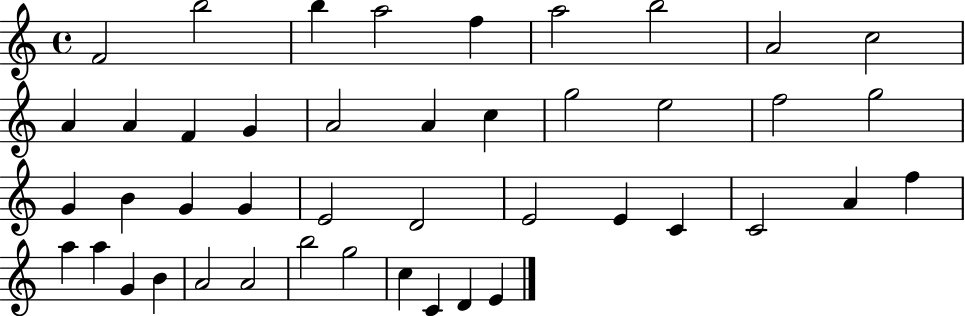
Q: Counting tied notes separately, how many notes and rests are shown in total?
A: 44